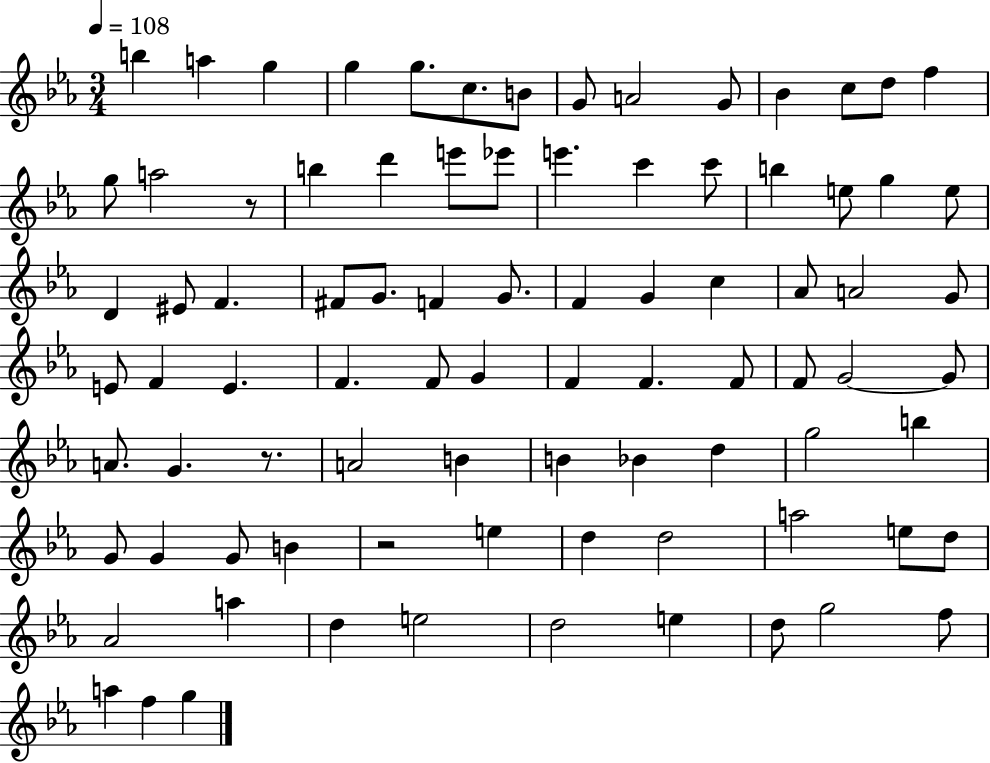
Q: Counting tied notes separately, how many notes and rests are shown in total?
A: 86